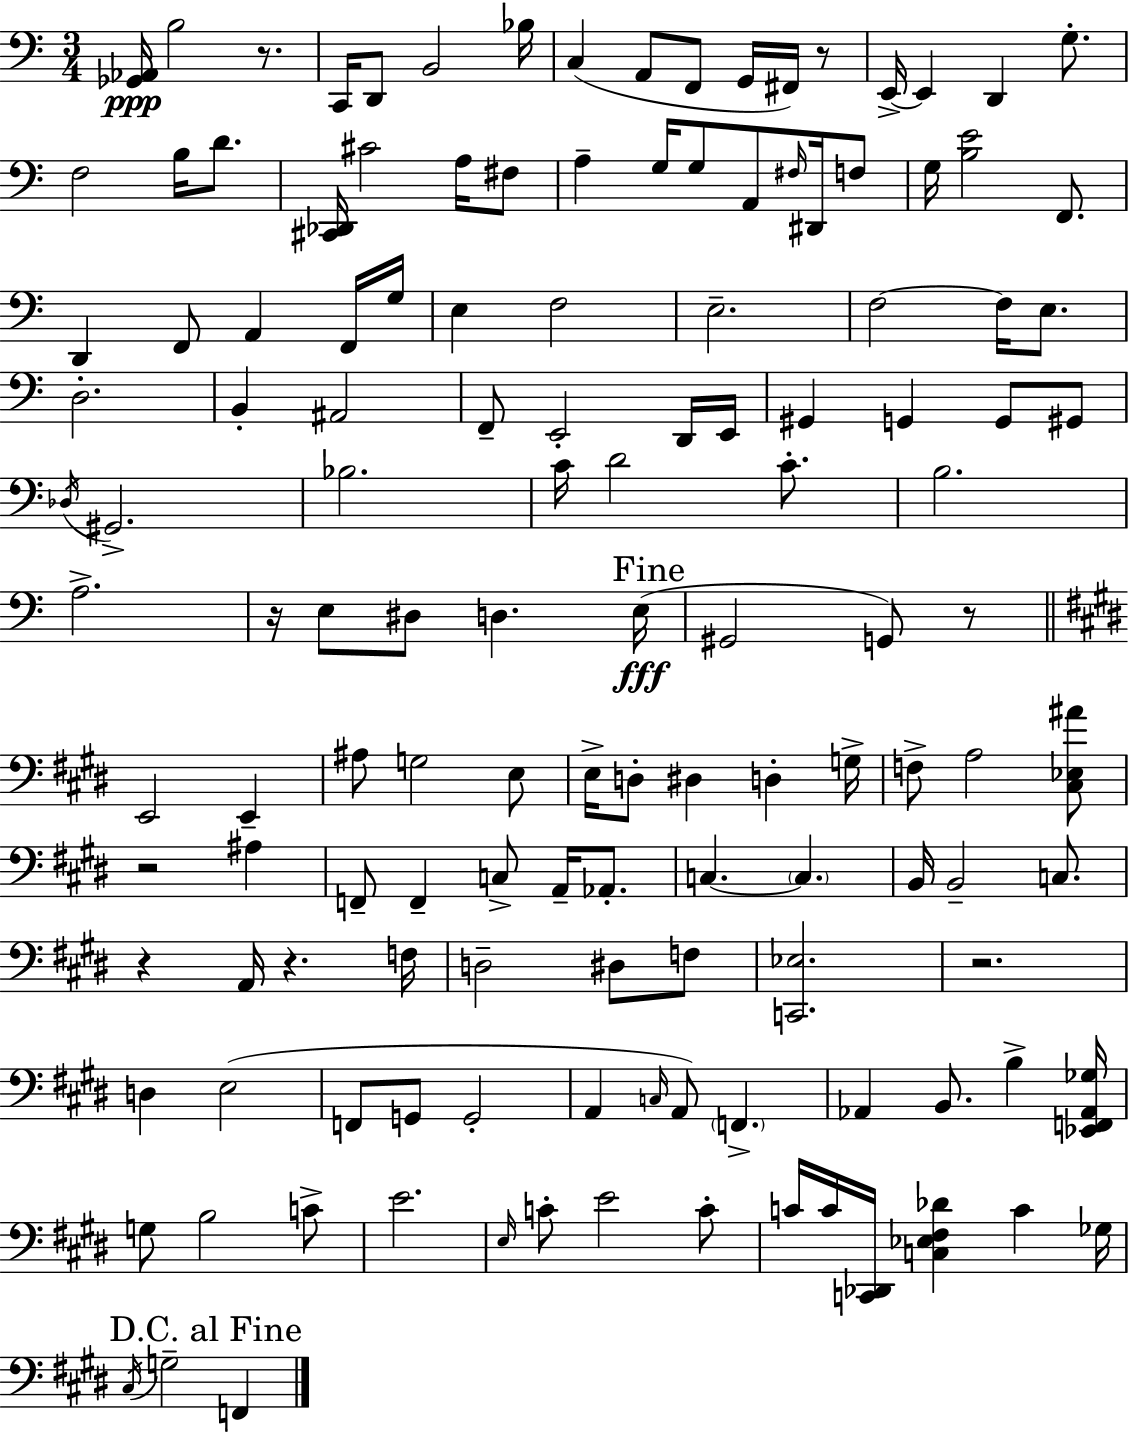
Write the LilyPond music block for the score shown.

{
  \clef bass
  \numericTimeSignature
  \time 3/4
  \key c \major
  <ges, aes,>16\ppp b2 r8. | c,16 d,8 b,2 bes16 | c4( a,8 f,8 g,16 fis,16) r8 | e,16->~ e,4 d,4 g8.-. | \break f2 b16 d'8. | <cis, des,>16 cis'2 a16 fis8 | a4-- g16 g8 a,8 \grace { fis16 } dis,16 f8 | g16 <b e'>2 f,8. | \break d,4 f,8 a,4 f,16 g16 | e4 f2 | e2.-- | f2~ f16 e8. | \break d2.-. | b,4-. ais,2 | f,8-- e,2-. d,16 e,16 | gis,4 g,4 g,8 gis,8 | \break \acciaccatura { des16 } gis,2.-> | bes2. | c'16 d'2 c'8.-. | b2. | \break a2.-> | r16 e8 dis8 d4. e16(\fff | \once \override Score.RehearsalMark.break-visibility = #begin-of-line-invisible \once \override Score.RehearsalMark.self-alignment-X = #RIGHT \mark "Fine" gis,2 g,8) r8 | \bar "||" \break \key e \major e,2 e,4-- | ais8 g2 e8 | e16-> d8-. dis4 d4-. g16-> | f8-> a2 <cis ees ais'>8 | \break r2 ais4 | f,8-- f,4-- c8-> a,16-- aes,8.-. | c4.~ \parenthesize c4. | b,16 b,2-- c8. | \break r4 a,16 r4. f16 | d2-- dis8 f8 | <c, ees>2. | r2. | \break d4 e2( | f,8 g,8 g,2-. | a,4 \grace { c16 }) a,8 \parenthesize f,4.-> | aes,4 b,8. b4-> <ees, f, aes, ges>16 | \break g8 b2 c'8-> | e'2. | \grace { e16 } c'8-. e'2 c'8-. | c'16 c'16 <c, des,>16 <c ees fis des'>4 c'4 ges16 | \break \acciaccatura { cis16 } g2-- f,4 | \once \override Score.RehearsalMark.break-visibility = #begin-of-line-invisible \once \override Score.RehearsalMark.self-alignment-X = #RIGHT \mark "D.C. al Fine" \bar "|."
}